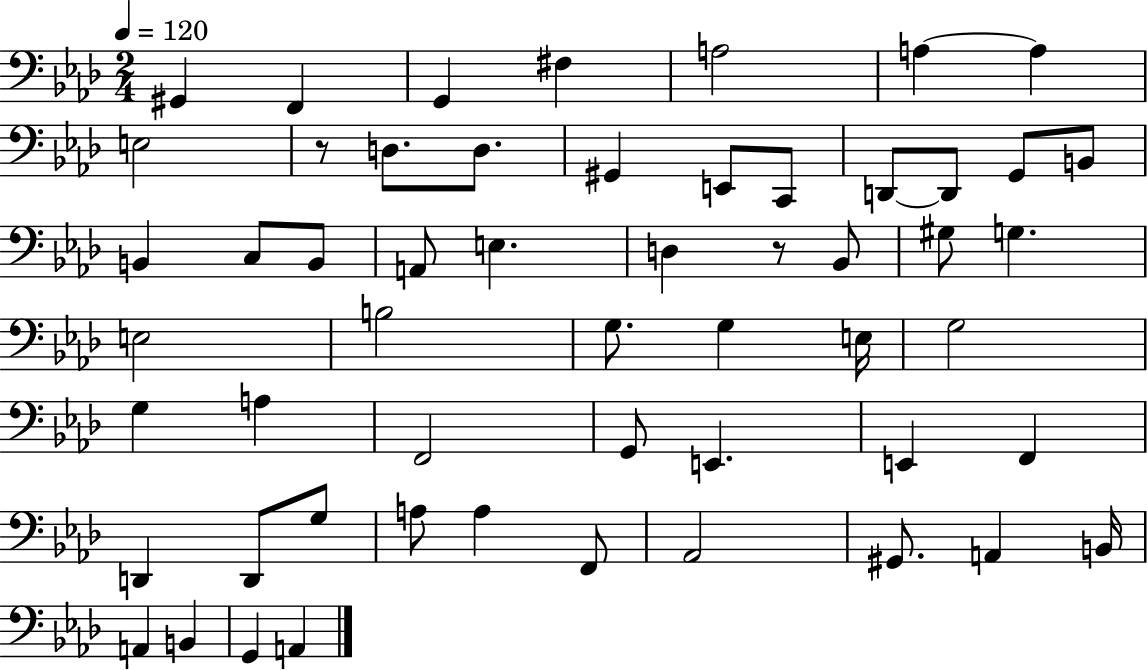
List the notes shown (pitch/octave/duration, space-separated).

G#2/q F2/q G2/q F#3/q A3/h A3/q A3/q E3/h R/e D3/e. D3/e. G#2/q E2/e C2/e D2/e D2/e G2/e B2/e B2/q C3/e B2/e A2/e E3/q. D3/q R/e Bb2/e G#3/e G3/q. E3/h B3/h G3/e. G3/q E3/s G3/h G3/q A3/q F2/h G2/e E2/q. E2/q F2/q D2/q D2/e G3/e A3/e A3/q F2/e Ab2/h G#2/e. A2/q B2/s A2/q B2/q G2/q A2/q